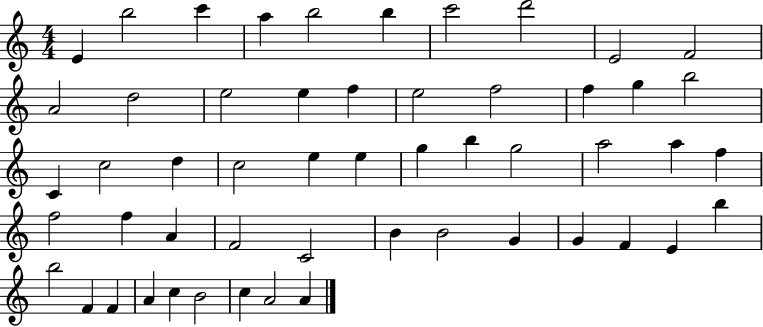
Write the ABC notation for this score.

X:1
T:
M:4/4
L:1/8
K:C
E2 b4 c'2 | a2 b4 b2 | c'4 d'4 | E4 F4 |
A4 d4 | e4 e2 f2 | e4 f4 | f2 g2 b4 |
C2 c4 d2 | c4 e2 e2 | g2 b2 g4 | a4 a2 f2 |
f4 f2 A2 | F4 C4 | B2 B4 G2 | G2 F2 E2 b2 |
b4 F2 F2 | A2 c2 B4 | c2 A4 A2 |]